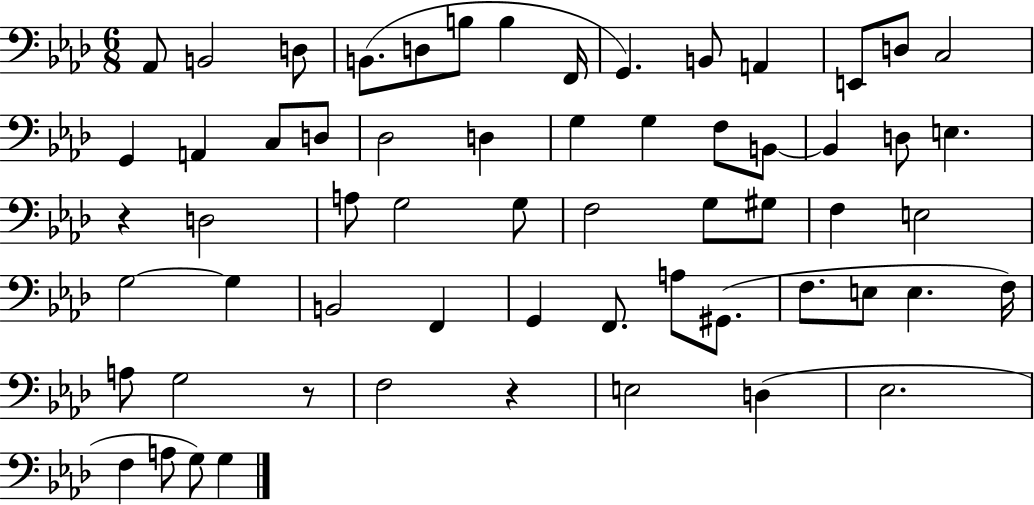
Ab2/e B2/h D3/e B2/e. D3/e B3/e B3/q F2/s G2/q. B2/e A2/q E2/e D3/e C3/h G2/q A2/q C3/e D3/e Db3/h D3/q G3/q G3/q F3/e B2/e B2/q D3/e E3/q. R/q D3/h A3/e G3/h G3/e F3/h G3/e G#3/e F3/q E3/h G3/h G3/q B2/h F2/q G2/q F2/e. A3/e G#2/e. F3/e. E3/e E3/q. F3/s A3/e G3/h R/e F3/h R/q E3/h D3/q Eb3/h. F3/q A3/e G3/e G3/q